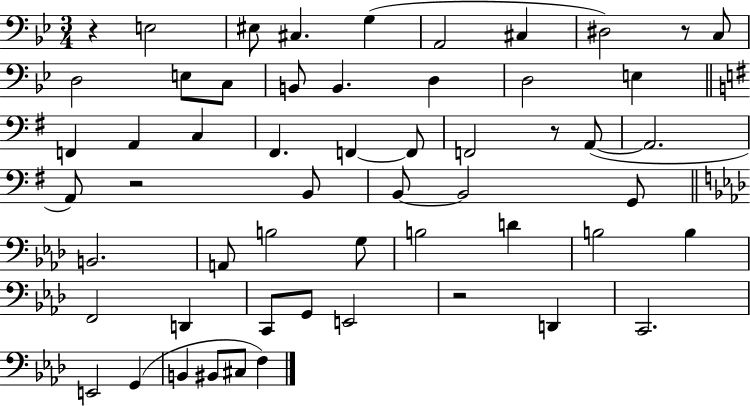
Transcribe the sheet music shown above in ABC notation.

X:1
T:
M:3/4
L:1/8
K:Bb clef=bass
z2 =E,4 | ^E, ^C,3 (G,2 | A,,4 ^C,2 | ^D,4) z C, |
D,4 =E, C, | =B,, =B,,3 D,2 | D,4 =E,2 ||
K:G clef=bass
=F,,2 A,,2 C,2 | F,,3 =F,,2- =F,, | =F,,4 z (A,,- | A,,6 |
A,,) z4 B,, | B,,- B,,4 G,, ||
K:Ab clef=bass
=B,,6 | =A,, =B,4 G, | =B,4 =D2 | =B,4 =B,2 |
F,,4 =D,,2 | C,, G,, =E,,4 | z4 =D,,2 | C,,6 |
=E,,4 (G,,2 | =B,,2 ^B,, ^C, F,2) |]